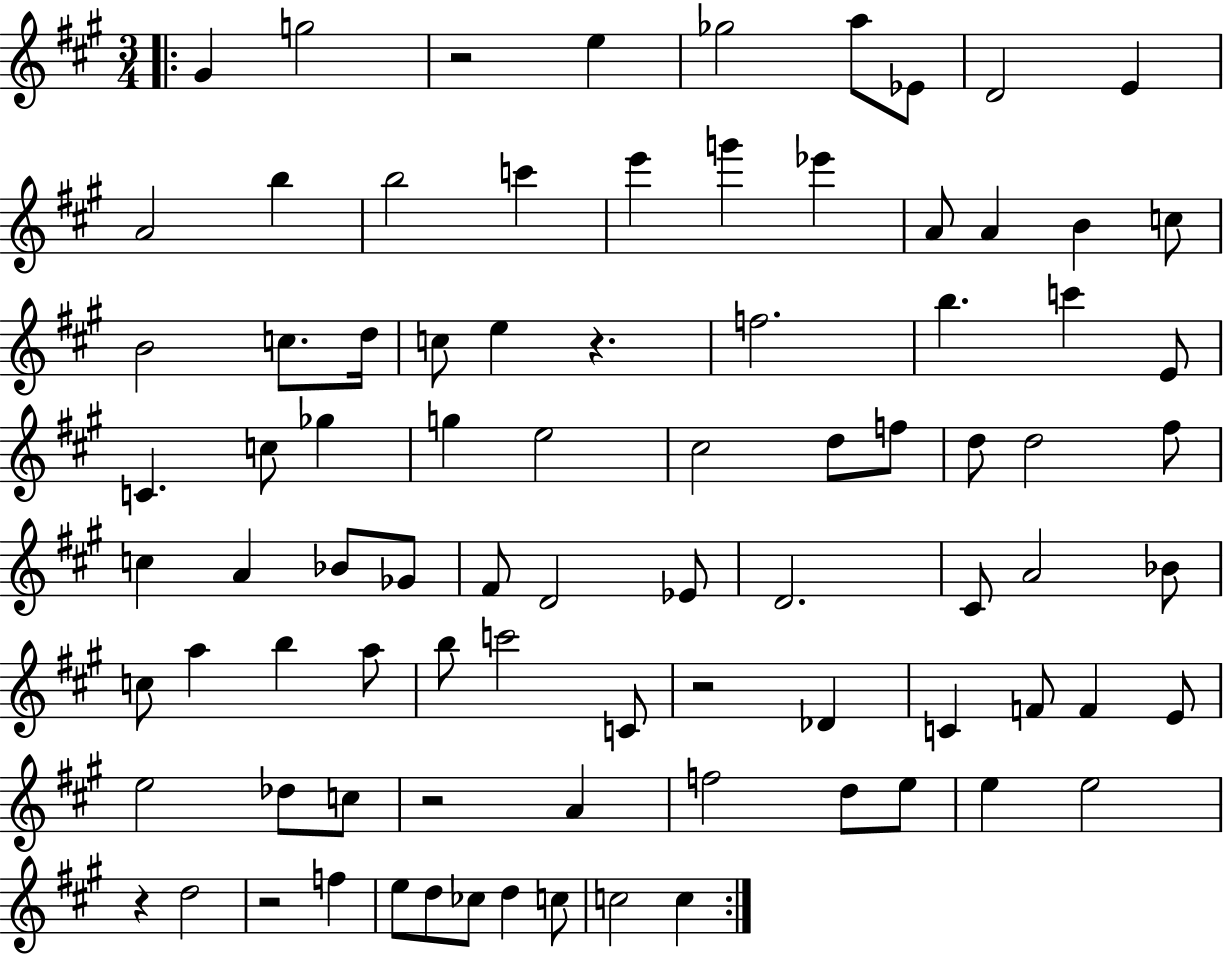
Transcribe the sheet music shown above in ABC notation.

X:1
T:
M:3/4
L:1/8
K:A
|: G2 =g4 | z4 e2 | _g4 a _E | D4 E2 |
A4 b2 | b4 =c'2 | e'2 =g'2 _e'2 | A A2 B2 =c |
B4 =c3/2 d/2 | =c e2 z3 | =f6 | b3 =c'2 E |
=C3 =c _g2 | =g2 e4 | c4 d =f | d d4 f |
=c2 A2 _B _G | F D4 _E | D6 | C A4 _B |
=c a2 b2 a | b =c'4 =C | z4 _D2 | =C2 =F =F2 E |
e4 _d =c | z4 A2 | =f4 d e | e2 e4 |
z2 d4 | z4 =f2 | e d _c d2 =c | =c4 =c2 :|